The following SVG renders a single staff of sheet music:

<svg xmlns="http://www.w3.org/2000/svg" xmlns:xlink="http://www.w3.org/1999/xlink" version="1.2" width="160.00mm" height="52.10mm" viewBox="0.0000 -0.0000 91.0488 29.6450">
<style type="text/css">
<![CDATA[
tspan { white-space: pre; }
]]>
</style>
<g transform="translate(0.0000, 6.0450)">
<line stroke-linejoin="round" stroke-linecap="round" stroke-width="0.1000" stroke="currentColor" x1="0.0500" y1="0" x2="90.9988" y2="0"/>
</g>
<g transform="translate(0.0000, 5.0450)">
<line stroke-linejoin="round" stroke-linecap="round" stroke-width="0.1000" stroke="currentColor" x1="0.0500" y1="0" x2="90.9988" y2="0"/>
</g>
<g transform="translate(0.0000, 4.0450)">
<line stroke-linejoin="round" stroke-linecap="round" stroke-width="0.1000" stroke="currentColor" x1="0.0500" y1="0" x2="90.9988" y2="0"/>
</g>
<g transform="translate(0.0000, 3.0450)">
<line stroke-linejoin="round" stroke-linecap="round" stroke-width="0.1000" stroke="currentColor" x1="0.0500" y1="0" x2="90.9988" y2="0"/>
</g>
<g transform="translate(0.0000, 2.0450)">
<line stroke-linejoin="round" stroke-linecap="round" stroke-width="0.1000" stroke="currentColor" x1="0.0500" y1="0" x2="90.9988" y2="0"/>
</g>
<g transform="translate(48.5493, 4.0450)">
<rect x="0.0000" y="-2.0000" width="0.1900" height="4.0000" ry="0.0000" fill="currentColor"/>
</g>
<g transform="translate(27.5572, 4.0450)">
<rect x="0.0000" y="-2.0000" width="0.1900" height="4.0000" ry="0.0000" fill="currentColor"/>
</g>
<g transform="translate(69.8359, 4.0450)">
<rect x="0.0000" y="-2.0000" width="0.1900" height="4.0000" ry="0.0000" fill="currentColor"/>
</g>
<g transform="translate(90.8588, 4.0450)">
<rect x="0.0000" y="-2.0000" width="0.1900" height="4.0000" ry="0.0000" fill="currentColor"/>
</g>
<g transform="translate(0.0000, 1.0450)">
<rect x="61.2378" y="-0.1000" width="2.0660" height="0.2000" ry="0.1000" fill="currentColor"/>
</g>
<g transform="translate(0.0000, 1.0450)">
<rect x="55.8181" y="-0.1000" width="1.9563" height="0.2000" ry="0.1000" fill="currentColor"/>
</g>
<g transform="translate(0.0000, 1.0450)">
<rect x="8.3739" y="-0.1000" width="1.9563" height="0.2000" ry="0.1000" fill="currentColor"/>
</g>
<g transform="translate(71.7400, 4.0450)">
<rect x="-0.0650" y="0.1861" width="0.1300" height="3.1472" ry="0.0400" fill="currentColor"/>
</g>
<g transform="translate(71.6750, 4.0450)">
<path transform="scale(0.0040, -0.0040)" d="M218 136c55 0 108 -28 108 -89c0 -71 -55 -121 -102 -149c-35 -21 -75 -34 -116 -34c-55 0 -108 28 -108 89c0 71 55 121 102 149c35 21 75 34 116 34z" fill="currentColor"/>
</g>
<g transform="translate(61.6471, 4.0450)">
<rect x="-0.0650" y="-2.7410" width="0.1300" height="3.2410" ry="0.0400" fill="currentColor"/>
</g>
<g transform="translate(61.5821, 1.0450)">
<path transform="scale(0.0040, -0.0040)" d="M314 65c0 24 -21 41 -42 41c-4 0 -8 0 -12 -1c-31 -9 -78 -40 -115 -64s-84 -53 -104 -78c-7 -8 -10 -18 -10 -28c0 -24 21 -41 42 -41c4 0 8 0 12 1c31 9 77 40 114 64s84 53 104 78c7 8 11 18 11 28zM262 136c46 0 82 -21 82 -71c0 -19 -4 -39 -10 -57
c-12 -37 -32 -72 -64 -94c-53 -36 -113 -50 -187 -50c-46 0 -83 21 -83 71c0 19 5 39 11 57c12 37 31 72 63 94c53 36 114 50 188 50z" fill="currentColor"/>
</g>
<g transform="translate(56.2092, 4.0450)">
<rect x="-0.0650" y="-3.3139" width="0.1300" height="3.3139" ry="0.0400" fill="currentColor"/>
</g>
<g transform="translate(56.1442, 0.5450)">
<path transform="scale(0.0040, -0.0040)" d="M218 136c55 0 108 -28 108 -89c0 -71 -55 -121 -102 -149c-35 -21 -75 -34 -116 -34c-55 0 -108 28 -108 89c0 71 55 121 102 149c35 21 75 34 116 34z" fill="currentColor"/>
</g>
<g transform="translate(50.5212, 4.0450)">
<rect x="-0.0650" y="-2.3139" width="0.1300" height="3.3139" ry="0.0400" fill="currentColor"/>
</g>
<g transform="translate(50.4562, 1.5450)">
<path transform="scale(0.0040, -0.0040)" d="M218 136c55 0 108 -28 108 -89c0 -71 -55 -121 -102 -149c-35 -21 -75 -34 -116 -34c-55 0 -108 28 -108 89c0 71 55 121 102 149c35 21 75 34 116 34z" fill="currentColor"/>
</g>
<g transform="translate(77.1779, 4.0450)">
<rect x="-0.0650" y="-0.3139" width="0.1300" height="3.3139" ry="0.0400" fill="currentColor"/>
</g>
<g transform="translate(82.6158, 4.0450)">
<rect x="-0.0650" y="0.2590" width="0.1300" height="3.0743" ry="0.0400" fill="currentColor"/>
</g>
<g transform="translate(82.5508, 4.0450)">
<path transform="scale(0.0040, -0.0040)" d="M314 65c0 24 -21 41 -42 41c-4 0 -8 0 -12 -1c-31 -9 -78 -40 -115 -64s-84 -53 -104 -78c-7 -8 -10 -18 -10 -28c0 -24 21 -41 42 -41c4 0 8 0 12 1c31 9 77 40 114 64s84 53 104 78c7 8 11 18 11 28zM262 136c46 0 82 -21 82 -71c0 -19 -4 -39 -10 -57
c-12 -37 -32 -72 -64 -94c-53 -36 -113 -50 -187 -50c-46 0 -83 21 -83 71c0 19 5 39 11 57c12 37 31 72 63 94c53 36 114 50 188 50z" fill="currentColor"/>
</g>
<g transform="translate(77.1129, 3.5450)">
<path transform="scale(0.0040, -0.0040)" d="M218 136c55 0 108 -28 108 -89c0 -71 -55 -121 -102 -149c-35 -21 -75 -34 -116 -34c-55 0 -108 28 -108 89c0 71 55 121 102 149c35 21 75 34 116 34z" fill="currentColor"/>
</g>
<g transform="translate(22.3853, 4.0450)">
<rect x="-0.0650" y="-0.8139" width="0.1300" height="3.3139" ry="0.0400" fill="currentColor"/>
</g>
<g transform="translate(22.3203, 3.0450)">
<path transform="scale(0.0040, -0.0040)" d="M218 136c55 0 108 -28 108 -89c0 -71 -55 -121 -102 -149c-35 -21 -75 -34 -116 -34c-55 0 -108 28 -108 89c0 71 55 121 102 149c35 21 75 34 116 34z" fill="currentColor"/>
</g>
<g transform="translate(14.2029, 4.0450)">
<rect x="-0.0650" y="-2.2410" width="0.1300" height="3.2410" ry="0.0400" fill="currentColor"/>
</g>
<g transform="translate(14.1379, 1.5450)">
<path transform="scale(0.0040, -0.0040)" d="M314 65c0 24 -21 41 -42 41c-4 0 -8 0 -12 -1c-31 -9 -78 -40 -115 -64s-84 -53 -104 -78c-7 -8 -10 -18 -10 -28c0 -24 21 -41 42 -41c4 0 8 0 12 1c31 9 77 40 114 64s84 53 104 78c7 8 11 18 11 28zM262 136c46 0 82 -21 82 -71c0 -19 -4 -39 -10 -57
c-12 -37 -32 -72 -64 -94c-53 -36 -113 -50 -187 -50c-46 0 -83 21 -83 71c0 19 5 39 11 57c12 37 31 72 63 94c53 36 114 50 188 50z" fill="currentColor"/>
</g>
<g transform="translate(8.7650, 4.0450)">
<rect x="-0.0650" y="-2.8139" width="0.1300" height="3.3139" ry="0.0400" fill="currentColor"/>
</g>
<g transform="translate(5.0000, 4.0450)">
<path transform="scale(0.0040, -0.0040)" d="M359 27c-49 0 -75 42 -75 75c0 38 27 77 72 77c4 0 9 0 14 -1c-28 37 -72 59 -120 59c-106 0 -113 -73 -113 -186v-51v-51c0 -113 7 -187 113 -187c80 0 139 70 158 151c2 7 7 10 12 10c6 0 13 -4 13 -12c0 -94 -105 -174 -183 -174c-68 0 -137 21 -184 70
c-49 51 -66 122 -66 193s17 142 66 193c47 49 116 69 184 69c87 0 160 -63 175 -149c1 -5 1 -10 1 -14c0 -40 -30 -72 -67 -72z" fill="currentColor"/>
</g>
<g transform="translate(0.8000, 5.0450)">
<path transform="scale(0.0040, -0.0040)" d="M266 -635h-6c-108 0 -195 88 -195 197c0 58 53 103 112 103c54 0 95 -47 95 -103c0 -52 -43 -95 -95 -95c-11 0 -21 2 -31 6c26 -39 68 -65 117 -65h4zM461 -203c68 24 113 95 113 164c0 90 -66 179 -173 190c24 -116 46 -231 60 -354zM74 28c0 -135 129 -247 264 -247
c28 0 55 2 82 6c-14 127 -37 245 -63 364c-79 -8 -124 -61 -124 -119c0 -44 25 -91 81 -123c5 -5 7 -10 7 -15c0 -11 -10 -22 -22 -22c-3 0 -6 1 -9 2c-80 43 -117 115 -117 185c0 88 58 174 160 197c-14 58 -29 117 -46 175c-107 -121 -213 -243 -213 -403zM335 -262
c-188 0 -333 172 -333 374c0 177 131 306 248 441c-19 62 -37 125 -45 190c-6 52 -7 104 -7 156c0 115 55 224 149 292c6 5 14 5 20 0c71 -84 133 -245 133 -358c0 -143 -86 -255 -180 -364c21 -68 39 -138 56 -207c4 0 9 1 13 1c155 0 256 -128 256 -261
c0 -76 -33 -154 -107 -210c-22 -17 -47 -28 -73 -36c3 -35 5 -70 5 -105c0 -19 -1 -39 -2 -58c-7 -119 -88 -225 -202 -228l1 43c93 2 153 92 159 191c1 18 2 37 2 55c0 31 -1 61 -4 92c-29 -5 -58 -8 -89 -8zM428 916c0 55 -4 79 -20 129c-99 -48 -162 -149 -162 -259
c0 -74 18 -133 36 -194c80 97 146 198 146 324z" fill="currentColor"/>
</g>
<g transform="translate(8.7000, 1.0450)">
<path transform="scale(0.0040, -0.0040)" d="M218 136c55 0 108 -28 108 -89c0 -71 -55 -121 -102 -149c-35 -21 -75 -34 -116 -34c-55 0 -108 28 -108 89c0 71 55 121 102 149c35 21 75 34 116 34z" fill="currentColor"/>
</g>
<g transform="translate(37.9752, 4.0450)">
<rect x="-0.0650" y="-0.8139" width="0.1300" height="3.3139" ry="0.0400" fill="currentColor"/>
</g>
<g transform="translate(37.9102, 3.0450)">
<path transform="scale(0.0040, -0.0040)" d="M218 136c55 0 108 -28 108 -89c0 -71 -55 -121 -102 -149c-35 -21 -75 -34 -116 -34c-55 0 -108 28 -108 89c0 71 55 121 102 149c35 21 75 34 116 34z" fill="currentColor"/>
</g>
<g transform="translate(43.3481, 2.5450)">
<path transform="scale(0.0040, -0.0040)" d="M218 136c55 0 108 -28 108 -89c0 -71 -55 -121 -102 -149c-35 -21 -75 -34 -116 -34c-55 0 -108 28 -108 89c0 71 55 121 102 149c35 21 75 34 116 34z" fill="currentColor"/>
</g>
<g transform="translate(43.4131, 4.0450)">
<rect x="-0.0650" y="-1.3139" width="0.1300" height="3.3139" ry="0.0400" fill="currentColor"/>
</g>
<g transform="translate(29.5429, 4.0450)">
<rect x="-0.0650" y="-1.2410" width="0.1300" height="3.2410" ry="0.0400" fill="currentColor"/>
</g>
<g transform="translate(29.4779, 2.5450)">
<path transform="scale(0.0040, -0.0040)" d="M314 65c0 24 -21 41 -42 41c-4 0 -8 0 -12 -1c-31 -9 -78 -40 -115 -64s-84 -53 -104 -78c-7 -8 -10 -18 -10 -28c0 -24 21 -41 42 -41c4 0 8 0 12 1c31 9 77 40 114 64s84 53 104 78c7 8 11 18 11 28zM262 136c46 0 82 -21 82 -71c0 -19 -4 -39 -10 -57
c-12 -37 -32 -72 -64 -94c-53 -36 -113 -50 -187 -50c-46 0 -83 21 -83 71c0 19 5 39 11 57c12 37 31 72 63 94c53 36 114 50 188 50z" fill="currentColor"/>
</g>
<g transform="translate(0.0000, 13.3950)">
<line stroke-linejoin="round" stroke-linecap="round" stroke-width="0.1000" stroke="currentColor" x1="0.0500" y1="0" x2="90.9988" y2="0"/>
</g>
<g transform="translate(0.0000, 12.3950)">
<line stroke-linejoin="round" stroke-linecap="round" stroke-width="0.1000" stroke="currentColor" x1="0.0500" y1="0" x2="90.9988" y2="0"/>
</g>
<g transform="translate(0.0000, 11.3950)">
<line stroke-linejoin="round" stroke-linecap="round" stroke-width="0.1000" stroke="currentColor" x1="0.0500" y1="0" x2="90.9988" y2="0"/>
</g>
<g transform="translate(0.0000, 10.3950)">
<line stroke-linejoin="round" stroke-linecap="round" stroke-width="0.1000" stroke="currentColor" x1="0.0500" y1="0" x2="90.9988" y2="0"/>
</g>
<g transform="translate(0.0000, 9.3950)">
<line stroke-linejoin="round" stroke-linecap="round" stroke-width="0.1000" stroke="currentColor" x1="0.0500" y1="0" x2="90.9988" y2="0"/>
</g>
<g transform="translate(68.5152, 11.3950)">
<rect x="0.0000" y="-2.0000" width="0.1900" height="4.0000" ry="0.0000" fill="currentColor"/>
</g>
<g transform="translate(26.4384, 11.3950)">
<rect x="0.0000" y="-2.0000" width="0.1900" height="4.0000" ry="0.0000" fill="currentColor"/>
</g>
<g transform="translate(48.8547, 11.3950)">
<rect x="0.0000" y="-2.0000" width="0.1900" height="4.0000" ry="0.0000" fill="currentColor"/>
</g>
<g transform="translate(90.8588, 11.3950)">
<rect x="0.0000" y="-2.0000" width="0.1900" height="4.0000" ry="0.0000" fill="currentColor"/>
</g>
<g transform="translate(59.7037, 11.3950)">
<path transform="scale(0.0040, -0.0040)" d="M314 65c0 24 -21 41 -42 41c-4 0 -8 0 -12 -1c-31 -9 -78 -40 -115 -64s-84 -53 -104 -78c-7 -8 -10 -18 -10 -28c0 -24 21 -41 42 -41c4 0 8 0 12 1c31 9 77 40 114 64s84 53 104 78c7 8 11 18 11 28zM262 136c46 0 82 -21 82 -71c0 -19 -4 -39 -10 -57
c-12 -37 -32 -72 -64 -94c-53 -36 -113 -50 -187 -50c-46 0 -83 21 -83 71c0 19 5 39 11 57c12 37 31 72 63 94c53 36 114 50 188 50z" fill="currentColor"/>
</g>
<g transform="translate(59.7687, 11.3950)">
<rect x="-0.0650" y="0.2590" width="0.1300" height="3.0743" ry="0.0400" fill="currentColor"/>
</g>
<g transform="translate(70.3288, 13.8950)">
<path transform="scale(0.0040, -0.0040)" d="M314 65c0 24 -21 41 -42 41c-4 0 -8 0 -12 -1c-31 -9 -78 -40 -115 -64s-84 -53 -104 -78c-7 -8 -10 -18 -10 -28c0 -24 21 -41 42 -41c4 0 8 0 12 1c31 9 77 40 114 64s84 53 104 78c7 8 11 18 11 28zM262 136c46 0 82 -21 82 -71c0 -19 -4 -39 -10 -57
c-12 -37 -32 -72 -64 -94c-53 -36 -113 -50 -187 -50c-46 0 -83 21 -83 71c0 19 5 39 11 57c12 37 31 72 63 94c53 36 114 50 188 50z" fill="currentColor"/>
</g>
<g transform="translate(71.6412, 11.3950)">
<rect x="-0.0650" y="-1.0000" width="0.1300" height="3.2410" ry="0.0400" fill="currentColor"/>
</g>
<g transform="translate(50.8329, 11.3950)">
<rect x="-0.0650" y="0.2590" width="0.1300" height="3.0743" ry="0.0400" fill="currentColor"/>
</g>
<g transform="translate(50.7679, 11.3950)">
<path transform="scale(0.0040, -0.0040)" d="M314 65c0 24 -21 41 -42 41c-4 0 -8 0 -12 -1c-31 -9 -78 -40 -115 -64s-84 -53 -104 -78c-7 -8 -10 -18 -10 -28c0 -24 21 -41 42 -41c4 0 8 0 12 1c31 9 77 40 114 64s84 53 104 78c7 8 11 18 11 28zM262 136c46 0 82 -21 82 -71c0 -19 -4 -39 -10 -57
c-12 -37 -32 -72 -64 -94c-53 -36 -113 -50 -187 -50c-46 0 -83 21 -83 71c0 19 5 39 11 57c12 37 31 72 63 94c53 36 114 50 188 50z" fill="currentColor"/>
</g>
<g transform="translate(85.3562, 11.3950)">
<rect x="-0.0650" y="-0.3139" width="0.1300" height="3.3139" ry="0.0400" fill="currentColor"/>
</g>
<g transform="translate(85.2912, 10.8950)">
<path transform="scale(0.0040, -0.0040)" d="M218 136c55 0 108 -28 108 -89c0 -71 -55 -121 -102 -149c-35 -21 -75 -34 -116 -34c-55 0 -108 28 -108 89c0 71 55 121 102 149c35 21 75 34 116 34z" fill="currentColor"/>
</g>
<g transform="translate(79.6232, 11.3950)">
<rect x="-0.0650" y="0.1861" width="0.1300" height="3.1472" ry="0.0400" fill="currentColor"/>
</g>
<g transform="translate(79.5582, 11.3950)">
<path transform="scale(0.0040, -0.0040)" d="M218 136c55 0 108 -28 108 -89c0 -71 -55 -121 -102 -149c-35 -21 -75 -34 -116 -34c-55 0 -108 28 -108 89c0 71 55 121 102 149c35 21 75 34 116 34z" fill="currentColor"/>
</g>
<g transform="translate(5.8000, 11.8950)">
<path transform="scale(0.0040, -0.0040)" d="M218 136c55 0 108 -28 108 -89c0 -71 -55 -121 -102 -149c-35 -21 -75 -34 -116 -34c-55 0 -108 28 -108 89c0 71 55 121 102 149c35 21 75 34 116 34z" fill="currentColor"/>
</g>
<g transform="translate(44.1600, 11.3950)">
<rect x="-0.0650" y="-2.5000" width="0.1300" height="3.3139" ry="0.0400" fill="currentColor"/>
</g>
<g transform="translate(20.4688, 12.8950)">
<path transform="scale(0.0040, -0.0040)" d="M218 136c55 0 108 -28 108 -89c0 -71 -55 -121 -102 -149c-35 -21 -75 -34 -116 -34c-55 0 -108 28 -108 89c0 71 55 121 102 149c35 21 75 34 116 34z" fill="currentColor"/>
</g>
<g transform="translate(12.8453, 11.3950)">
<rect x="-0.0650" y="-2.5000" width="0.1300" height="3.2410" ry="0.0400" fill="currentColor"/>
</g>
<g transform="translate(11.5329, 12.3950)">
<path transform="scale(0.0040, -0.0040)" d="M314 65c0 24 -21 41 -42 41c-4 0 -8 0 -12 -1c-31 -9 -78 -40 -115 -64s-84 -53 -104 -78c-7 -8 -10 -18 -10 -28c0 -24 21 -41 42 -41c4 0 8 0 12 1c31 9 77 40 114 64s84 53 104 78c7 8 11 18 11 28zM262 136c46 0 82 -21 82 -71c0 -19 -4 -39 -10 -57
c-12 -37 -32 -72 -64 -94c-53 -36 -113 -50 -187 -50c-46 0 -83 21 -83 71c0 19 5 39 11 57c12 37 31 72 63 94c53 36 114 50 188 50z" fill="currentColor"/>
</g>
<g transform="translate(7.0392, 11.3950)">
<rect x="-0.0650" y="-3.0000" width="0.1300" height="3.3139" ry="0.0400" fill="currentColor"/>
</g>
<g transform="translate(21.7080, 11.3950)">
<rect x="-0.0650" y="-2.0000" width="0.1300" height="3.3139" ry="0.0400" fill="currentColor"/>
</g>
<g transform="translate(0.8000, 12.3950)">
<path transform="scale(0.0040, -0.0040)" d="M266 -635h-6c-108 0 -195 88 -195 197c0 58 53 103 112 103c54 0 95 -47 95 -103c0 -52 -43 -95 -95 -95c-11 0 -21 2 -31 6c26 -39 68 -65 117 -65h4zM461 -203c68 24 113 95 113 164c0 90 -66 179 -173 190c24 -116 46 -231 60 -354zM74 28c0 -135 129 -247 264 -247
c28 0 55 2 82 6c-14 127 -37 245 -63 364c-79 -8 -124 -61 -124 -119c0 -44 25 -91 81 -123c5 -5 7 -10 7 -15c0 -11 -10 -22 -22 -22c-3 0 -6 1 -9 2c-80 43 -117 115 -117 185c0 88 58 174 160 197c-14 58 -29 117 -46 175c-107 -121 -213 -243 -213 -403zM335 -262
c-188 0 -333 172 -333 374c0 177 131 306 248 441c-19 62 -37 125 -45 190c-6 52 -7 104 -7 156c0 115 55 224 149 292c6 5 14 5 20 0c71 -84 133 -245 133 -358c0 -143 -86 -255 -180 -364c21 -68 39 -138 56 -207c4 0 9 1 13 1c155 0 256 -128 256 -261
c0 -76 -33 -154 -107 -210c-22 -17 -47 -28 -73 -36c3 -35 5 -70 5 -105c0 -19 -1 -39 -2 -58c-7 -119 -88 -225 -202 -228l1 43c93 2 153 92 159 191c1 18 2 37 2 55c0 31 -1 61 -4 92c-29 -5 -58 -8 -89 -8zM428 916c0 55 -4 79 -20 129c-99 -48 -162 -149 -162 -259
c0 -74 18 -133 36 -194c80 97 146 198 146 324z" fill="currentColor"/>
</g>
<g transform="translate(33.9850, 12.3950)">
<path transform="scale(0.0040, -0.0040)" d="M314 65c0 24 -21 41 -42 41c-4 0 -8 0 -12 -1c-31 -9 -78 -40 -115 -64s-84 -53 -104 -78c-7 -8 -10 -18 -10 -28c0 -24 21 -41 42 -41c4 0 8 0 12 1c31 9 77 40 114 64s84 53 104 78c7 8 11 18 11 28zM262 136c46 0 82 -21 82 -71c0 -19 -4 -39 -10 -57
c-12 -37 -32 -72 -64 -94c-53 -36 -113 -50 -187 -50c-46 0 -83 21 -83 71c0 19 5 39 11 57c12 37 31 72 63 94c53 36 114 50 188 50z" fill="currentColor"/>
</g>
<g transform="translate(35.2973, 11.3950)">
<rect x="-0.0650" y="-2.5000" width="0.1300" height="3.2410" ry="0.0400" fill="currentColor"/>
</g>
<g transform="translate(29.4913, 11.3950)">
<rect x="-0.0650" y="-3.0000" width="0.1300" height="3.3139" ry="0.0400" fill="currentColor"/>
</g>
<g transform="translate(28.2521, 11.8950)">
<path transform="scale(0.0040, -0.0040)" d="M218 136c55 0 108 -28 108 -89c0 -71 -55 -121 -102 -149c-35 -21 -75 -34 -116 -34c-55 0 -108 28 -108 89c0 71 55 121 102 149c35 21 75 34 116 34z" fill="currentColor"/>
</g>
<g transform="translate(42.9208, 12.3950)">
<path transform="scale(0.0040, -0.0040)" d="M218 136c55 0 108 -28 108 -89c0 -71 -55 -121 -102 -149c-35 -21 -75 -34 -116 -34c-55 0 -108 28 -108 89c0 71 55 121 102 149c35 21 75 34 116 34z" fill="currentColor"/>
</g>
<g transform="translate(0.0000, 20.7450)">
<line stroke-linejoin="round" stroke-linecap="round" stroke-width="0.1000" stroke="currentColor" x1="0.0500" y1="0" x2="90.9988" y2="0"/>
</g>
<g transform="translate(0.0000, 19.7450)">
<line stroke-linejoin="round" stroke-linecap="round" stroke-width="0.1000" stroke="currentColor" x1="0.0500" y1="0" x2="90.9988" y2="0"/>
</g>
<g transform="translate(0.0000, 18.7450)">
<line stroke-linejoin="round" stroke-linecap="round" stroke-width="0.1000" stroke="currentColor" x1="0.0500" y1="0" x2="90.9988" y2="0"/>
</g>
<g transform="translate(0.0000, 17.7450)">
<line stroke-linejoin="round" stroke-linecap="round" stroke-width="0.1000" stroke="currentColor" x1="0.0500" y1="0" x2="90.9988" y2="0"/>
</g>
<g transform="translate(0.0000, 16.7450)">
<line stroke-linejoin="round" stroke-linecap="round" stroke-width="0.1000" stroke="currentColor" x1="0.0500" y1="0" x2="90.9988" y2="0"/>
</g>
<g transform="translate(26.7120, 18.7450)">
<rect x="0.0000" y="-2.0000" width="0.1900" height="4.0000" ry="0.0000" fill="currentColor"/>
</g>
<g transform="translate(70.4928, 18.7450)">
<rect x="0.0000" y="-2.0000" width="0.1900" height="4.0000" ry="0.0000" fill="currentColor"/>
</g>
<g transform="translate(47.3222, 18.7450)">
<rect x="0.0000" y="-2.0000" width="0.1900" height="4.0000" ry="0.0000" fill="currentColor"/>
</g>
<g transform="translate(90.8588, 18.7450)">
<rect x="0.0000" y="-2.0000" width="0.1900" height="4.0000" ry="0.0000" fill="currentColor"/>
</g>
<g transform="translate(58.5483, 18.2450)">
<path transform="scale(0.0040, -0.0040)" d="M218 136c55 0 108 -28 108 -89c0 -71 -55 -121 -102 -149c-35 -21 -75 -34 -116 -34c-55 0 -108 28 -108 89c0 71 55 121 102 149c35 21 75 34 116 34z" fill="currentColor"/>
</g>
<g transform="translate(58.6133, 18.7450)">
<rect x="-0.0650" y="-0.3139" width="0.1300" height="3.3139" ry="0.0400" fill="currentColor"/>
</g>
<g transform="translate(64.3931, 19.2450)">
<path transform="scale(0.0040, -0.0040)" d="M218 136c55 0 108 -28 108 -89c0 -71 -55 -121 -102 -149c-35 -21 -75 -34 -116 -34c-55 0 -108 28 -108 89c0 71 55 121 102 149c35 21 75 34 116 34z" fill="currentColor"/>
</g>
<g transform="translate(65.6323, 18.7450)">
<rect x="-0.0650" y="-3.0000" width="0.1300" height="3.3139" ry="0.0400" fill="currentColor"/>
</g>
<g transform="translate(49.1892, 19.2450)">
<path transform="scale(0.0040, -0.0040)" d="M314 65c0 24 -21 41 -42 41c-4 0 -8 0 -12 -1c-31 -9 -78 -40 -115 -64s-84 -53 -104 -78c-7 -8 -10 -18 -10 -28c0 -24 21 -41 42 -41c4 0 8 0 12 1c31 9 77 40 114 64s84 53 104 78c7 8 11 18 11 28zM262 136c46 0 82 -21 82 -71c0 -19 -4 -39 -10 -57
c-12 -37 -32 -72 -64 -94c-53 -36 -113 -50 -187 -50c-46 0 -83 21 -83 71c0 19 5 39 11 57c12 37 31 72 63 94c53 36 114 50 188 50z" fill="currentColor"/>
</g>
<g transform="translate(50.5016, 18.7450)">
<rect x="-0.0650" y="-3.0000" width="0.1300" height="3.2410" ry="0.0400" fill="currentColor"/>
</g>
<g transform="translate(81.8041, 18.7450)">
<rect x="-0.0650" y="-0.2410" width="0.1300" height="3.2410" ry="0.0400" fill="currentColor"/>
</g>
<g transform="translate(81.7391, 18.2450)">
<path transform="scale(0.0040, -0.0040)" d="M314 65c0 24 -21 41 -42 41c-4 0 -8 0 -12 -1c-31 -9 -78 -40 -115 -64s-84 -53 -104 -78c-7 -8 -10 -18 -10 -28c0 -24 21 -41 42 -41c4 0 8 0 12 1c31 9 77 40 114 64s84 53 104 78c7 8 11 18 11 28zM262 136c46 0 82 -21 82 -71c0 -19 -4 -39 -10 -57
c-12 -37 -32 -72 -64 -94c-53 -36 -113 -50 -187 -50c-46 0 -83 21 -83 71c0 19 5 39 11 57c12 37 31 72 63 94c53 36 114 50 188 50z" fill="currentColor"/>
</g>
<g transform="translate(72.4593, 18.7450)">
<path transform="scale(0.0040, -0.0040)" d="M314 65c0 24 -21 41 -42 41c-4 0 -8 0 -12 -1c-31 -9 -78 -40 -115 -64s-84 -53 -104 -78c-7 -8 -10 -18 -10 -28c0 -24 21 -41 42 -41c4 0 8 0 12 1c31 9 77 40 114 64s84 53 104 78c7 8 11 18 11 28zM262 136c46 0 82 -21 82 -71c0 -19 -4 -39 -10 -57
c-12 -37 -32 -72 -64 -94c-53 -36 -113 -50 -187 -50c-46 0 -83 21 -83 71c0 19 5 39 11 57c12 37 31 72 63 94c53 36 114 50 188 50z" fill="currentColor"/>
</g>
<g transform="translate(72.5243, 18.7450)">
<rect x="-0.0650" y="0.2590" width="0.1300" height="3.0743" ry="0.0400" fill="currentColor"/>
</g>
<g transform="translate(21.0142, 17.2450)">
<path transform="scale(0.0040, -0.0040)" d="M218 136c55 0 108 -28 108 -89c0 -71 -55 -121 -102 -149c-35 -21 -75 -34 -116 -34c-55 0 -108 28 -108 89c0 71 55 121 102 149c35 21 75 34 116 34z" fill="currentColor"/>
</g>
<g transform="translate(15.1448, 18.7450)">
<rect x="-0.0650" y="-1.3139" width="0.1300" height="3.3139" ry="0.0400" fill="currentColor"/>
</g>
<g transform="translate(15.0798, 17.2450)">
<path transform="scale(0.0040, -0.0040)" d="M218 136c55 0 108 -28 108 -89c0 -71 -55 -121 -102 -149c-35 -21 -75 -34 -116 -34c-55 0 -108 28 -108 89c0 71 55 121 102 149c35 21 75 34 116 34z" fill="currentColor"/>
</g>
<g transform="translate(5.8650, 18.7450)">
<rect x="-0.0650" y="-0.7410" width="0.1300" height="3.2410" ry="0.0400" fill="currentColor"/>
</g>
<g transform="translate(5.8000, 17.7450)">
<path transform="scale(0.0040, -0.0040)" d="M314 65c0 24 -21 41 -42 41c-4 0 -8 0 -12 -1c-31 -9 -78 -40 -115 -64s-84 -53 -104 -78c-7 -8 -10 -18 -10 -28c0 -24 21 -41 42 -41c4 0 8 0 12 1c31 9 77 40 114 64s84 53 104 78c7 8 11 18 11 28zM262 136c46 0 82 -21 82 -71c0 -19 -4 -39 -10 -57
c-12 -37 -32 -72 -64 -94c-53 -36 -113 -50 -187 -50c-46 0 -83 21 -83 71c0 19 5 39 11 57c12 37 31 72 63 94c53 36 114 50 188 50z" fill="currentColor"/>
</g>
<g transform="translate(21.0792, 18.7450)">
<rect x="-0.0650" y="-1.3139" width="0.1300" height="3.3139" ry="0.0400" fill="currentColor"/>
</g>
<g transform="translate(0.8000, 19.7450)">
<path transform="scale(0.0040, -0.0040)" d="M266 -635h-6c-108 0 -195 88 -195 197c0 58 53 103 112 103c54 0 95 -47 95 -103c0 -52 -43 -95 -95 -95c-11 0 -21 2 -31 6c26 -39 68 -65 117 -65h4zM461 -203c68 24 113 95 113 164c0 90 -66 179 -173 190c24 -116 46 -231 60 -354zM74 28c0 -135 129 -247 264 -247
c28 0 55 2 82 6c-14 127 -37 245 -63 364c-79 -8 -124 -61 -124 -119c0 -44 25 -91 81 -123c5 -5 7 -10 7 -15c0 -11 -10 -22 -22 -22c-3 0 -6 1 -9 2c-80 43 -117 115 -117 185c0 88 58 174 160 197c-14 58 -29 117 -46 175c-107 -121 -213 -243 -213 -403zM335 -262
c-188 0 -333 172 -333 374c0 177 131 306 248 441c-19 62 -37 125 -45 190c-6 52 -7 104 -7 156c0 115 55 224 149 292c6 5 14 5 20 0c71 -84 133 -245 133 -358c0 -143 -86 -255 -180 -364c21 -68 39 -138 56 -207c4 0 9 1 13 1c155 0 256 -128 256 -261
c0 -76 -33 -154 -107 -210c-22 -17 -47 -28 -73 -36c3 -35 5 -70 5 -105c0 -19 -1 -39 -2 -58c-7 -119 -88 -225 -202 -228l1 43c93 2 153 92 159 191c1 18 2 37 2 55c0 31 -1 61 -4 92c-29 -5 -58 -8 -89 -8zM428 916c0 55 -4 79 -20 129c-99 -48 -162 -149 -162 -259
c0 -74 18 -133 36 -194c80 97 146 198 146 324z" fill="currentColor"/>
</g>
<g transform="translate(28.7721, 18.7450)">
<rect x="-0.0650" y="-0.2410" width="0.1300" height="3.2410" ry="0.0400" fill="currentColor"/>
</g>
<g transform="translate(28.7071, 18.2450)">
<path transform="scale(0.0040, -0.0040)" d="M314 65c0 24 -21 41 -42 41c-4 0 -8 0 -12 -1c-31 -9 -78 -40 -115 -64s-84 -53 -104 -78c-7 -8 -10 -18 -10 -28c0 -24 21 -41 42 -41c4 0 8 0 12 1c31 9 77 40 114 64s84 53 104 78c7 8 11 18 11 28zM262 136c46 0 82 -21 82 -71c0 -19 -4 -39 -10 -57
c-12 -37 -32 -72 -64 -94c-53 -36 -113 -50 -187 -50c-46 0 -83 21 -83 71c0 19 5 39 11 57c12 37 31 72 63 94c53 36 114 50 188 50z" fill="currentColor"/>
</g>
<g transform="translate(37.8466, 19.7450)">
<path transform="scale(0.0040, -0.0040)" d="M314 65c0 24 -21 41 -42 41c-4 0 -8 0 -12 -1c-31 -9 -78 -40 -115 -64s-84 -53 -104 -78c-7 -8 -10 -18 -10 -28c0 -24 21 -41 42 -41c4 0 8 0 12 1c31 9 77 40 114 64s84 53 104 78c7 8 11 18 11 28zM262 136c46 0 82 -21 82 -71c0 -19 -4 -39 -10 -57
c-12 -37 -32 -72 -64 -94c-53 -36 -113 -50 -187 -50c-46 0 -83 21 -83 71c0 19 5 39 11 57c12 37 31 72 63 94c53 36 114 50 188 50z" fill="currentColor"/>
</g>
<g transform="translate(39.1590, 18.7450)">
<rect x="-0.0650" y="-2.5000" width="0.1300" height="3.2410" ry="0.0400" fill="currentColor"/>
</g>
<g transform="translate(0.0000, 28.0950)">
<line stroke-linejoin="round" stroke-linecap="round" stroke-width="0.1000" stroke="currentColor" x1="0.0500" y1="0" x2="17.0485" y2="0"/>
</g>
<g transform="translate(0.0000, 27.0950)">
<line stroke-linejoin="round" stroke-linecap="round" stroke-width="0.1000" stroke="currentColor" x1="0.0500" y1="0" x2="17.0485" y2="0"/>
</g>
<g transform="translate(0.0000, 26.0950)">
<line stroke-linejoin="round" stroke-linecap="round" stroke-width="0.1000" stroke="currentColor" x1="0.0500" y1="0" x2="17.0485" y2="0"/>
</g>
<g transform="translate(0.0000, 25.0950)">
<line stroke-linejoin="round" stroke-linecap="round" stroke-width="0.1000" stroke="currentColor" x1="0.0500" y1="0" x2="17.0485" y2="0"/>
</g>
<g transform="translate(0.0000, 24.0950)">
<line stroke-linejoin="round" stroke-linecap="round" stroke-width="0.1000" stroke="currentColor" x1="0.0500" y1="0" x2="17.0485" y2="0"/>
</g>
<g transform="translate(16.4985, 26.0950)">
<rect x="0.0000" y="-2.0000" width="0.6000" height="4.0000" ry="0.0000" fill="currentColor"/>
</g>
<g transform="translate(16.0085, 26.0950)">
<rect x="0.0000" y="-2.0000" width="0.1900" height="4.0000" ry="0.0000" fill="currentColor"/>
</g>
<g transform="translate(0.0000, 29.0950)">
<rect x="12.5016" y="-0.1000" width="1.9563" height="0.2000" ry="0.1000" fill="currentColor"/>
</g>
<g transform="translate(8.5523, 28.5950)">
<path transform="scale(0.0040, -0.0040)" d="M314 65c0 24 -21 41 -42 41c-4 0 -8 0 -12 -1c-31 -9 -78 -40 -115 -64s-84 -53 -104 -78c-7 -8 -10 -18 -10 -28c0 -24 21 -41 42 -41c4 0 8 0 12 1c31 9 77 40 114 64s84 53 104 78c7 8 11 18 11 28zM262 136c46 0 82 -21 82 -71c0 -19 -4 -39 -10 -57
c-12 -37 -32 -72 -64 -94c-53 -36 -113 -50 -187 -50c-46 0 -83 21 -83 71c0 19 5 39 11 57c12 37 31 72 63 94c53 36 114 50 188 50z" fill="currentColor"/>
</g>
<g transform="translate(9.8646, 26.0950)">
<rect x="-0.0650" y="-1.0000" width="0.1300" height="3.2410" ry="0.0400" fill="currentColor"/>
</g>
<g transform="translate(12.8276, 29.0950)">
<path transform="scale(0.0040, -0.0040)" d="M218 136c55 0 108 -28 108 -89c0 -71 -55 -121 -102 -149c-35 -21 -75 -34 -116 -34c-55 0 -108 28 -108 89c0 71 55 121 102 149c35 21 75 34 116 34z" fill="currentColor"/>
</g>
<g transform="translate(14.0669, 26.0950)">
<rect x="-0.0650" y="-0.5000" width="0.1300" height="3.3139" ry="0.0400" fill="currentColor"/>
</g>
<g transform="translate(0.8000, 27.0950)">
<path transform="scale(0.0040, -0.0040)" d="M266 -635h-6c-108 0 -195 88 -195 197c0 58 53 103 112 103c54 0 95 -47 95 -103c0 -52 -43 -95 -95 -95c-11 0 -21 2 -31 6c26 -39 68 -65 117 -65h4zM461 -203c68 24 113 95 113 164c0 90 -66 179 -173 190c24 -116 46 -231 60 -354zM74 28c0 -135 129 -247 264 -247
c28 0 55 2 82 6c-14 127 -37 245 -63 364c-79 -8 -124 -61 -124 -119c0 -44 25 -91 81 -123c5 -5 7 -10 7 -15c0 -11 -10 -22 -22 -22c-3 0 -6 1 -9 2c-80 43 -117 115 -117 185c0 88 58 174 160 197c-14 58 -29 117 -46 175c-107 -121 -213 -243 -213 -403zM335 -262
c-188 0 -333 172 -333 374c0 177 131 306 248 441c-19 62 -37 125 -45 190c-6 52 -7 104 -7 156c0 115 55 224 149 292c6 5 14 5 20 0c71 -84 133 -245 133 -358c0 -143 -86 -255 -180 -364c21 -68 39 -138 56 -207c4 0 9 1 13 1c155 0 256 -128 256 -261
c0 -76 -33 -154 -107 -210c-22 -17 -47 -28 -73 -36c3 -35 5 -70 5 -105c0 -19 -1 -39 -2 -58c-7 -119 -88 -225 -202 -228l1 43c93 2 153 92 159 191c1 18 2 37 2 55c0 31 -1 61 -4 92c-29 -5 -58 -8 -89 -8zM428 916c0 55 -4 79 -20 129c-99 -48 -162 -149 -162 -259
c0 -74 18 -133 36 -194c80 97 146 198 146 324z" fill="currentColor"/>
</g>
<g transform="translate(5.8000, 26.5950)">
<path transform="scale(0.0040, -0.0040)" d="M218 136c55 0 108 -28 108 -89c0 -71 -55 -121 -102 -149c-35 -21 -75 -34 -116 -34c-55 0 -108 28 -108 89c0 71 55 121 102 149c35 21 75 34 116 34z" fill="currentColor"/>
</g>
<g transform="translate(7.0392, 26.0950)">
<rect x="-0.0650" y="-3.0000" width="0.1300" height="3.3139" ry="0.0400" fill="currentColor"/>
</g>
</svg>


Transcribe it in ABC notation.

X:1
T:
M:C
L:1/8
K:C
a2 g4 d2 | e4 d2 e2 | g2 b2 a4 | B2 c2 B4 |
A2 G4 F2 | A2 G4 G2 | B4 B4 | D4 B2 c2 |
d4 e2 e2 | c4 G4 | A4 c2 A2 | B4 c4 |
A2 D4 C2 |]